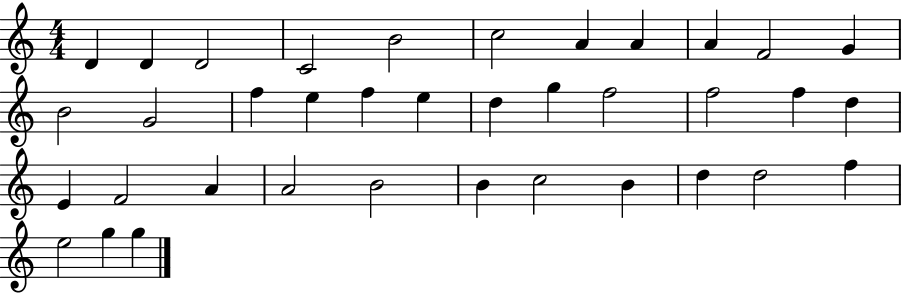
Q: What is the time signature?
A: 4/4